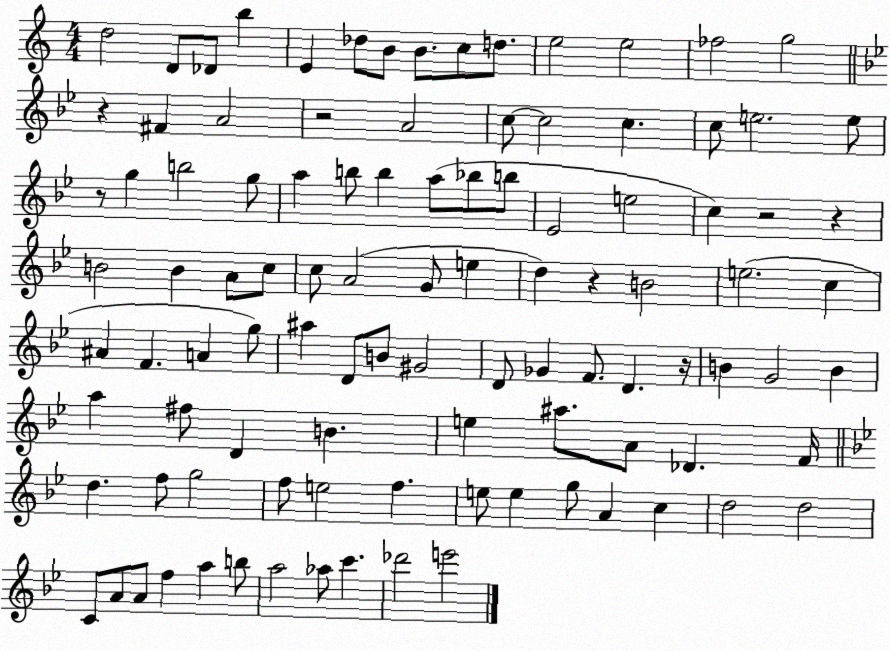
X:1
T:
M:4/4
L:1/8
K:C
d4 D _D b2 | E2 _d B B3/2 c =d3/2 | e4 e4 | _f4 g4 ||
K:Bb
z2 ^F2 A4 | z4 A4 | c- c4 c3 | c =e6 =e |
z g2 =b4 g | a2 =b =b2 (a _b =b | E4 =e4 | c2) z4 z2 |
=B4 =B2 A c | c (A4 G =e2 | d2) z2 =B4 | (=e6 c2 |
^A2 F3 =A2 g) | ^a2 D =B ^G4 | D _G2 F3/2 D3 z/2 | =B2 G4 =B2 |
a2 ^f D2 =B3 | =e2 ^a3/2 =A _D3 F/2 ||
K:Bb
d3 f g4 | f =e4 f3 | =e =e2 g A2 c2 | d4 d4 |
C A A f2 a2 =b | a4 _a c'3 | _d'4 =e'4 |]